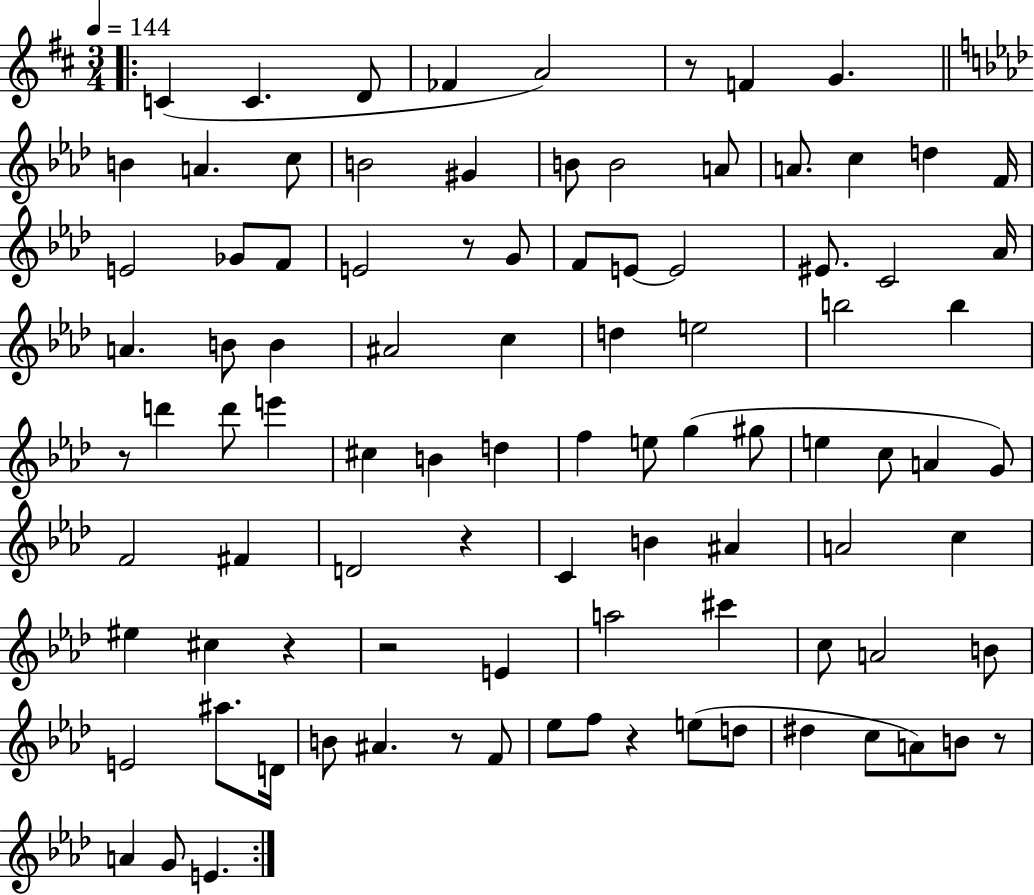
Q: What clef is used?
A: treble